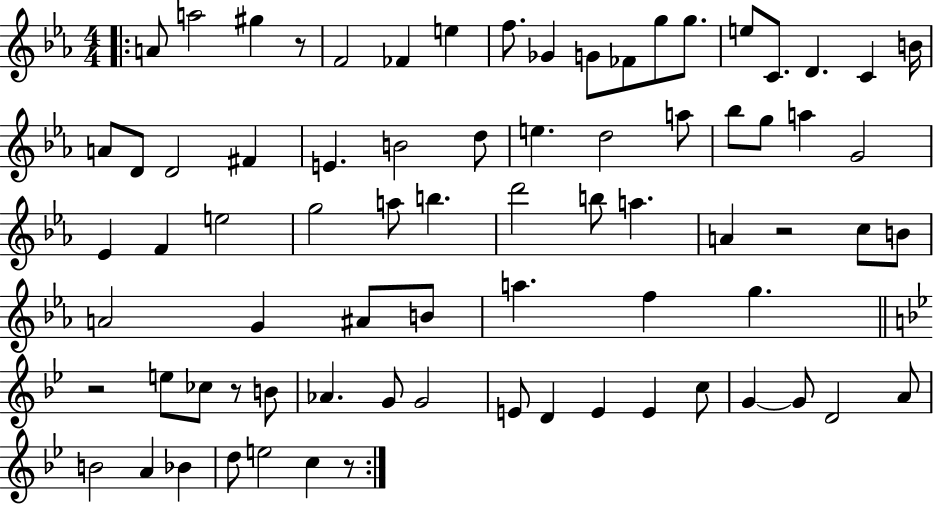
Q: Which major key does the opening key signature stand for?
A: Eb major